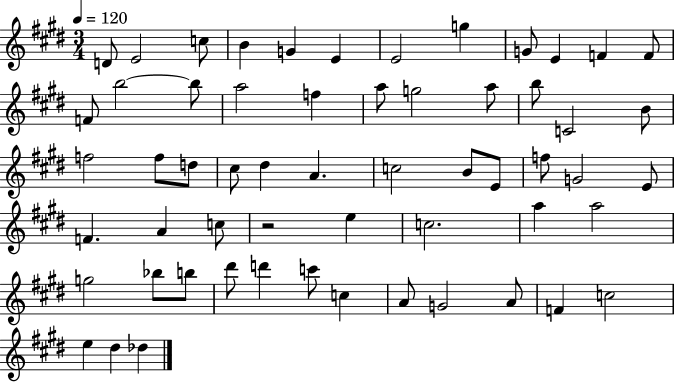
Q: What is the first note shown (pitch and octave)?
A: D4